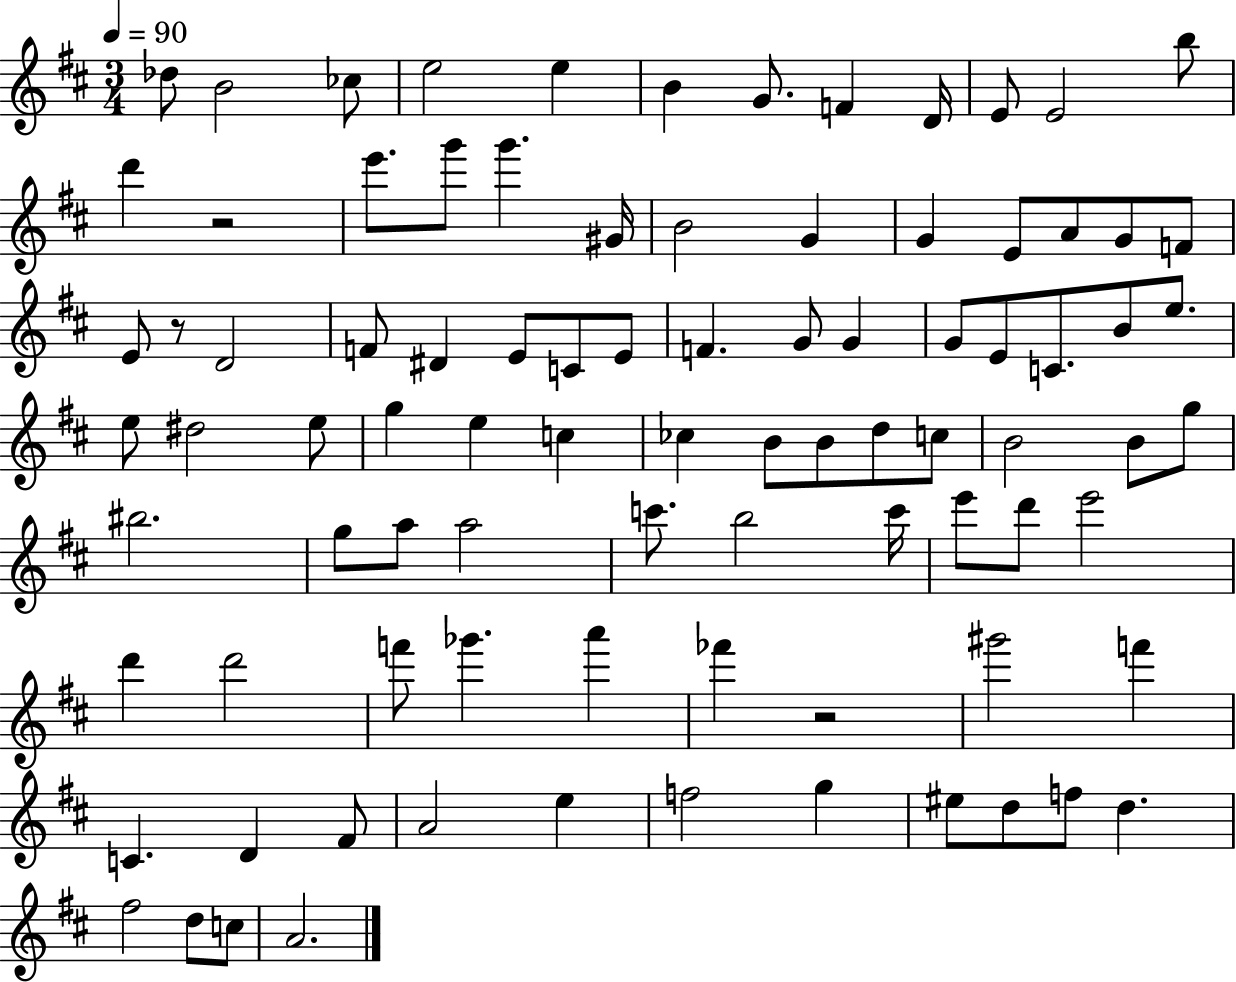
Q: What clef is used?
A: treble